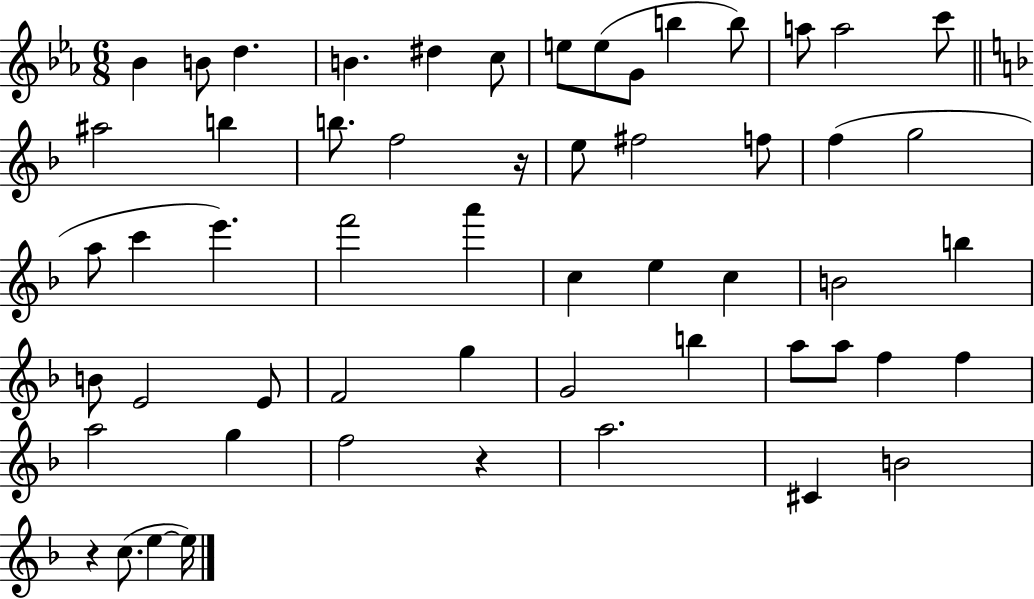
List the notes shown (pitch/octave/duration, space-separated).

Bb4/q B4/e D5/q. B4/q. D#5/q C5/e E5/e E5/e G4/e B5/q B5/e A5/e A5/h C6/e A#5/h B5/q B5/e. F5/h R/s E5/e F#5/h F5/e F5/q G5/h A5/e C6/q E6/q. F6/h A6/q C5/q E5/q C5/q B4/h B5/q B4/e E4/h E4/e F4/h G5/q G4/h B5/q A5/e A5/e F5/q F5/q A5/h G5/q F5/h R/q A5/h. C#4/q B4/h R/q C5/e. E5/q E5/s